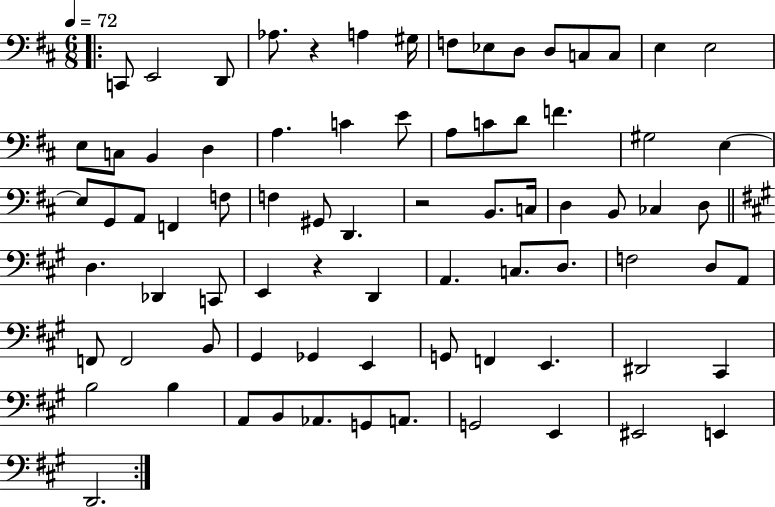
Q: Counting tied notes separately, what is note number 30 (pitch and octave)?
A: A2